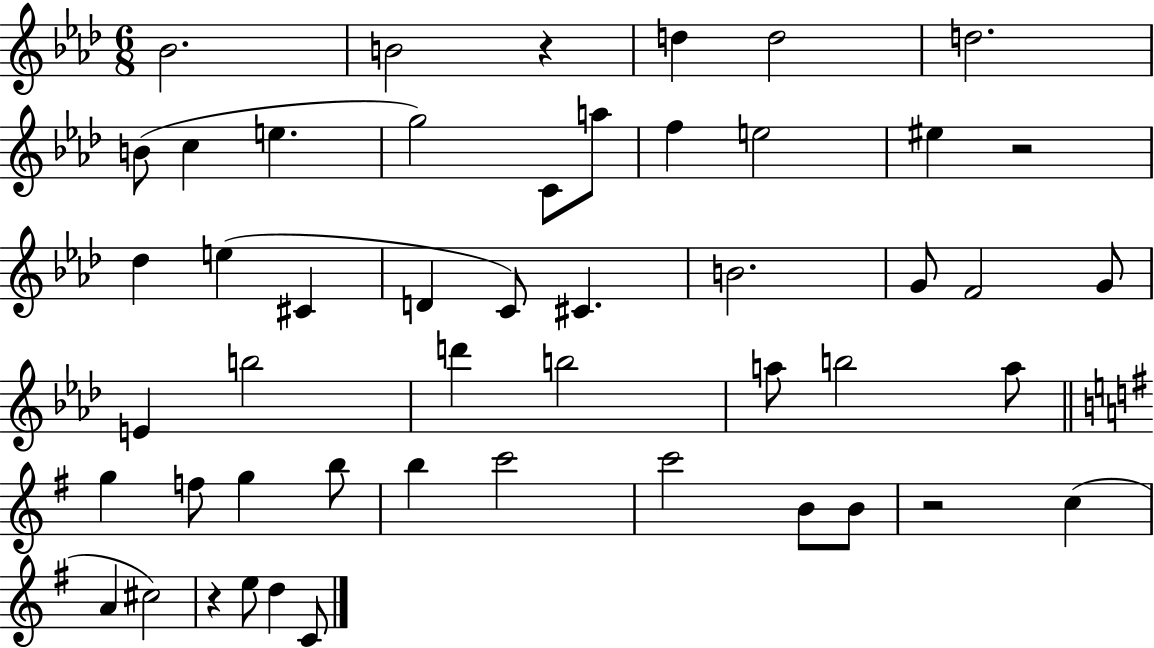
{
  \clef treble
  \numericTimeSignature
  \time 6/8
  \key aes \major
  bes'2. | b'2 r4 | d''4 d''2 | d''2. | \break b'8( c''4 e''4. | g''2) c'8 a''8 | f''4 e''2 | eis''4 r2 | \break des''4 e''4( cis'4 | d'4 c'8) cis'4. | b'2. | g'8 f'2 g'8 | \break e'4 b''2 | d'''4 b''2 | a''8 b''2 a''8 | \bar "||" \break \key e \minor g''4 f''8 g''4 b''8 | b''4 c'''2 | c'''2 b'8 b'8 | r2 c''4( | \break a'4 cis''2) | r4 e''8 d''4 c'8 | \bar "|."
}